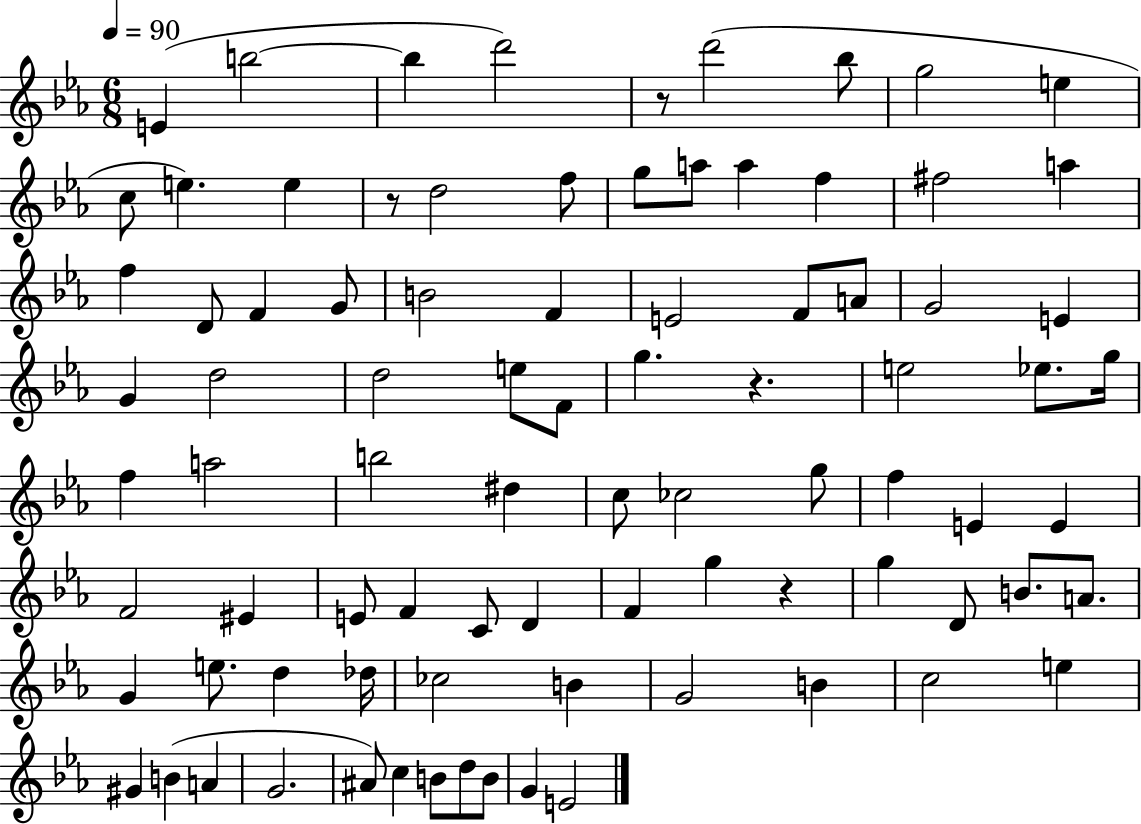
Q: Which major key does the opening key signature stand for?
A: Eb major